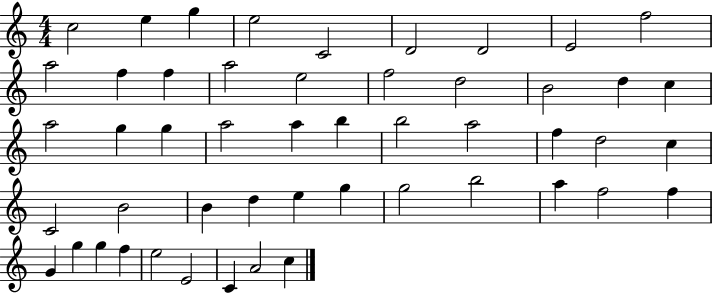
X:1
T:
M:4/4
L:1/8
K:C
c4 e2 g2 | e4 C4 | D4 D4 | E4 f4 |
a4 f2 f2 | a4 e4 | f4 d4 | B4 d2 c2 |
a4 g2 g2 | a4 a2 b2 | b4 a4 | f2 d4 c2 |
C4 B4 | B2 d2 e2 g2 | g4 b4 | a2 f4 f2 |
G2 g2 g2 f2 | e4 E4 | C2 A4 c2 |]